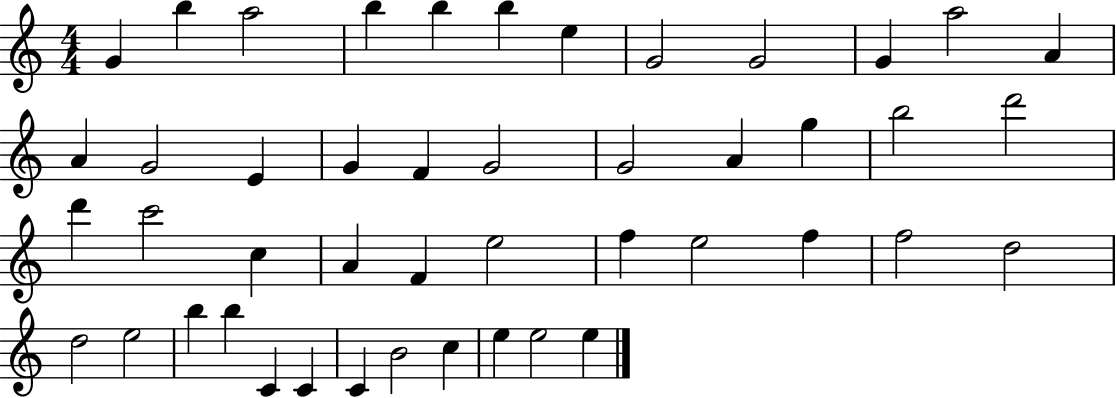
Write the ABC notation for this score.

X:1
T:
M:4/4
L:1/8
K:C
G2 b2 a4 | b2 b2 b2 e2 | G4 G4 | G2 a4 A2 |
A2 G4 E2 | G2 F2 G4 | G4 A2 g2 | b4 d'4 |
d'2 c'4 c2 | A2 F2 e4 | f2 e4 f2 | f4 d4 |
d4 e4 | b2 b2 C2 C2 | C2 B4 c2 | e2 e4 e2 |]